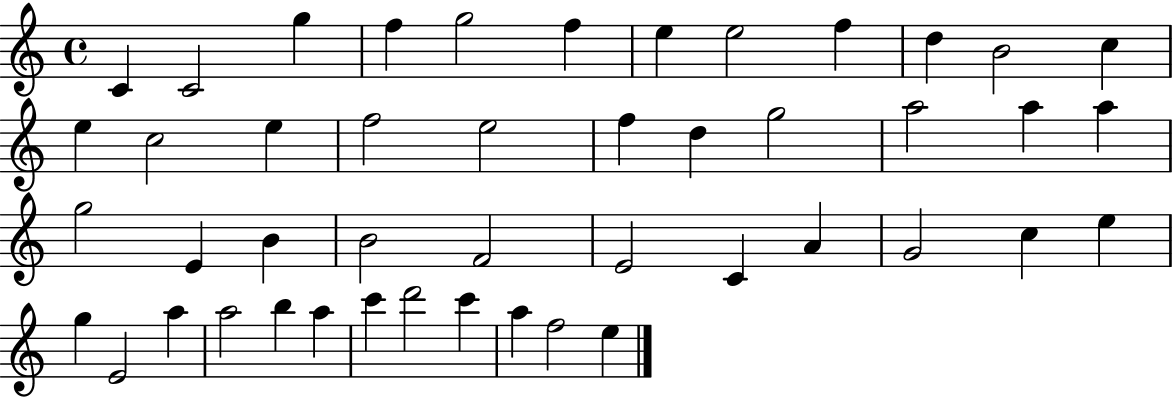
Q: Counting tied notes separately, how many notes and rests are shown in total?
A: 46